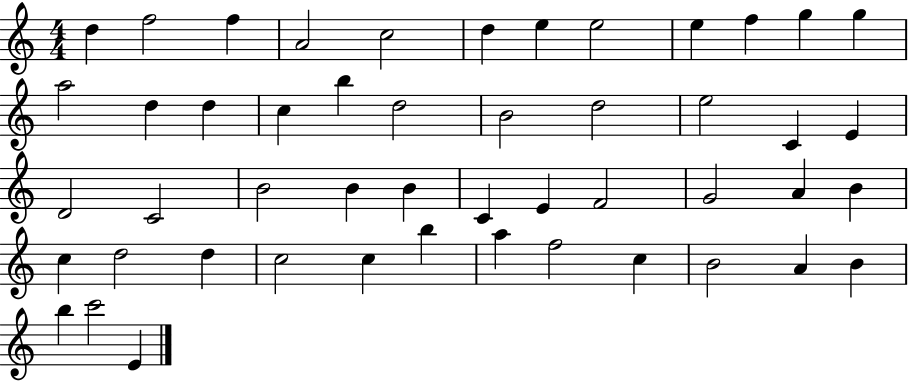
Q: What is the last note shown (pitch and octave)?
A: E4